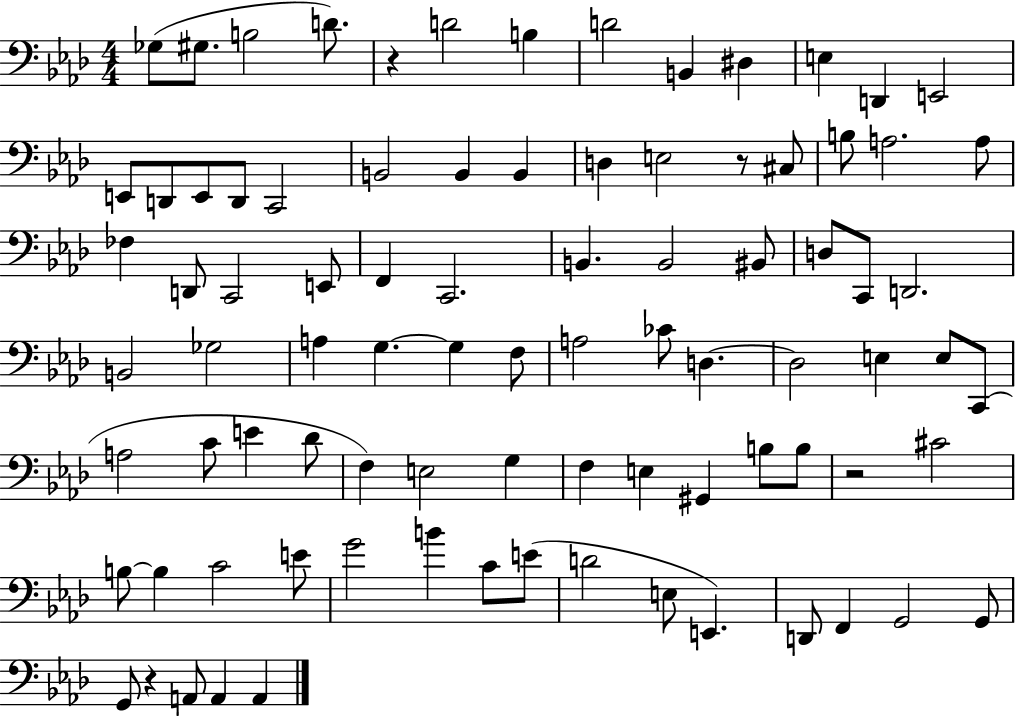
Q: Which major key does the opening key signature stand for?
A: Ab major